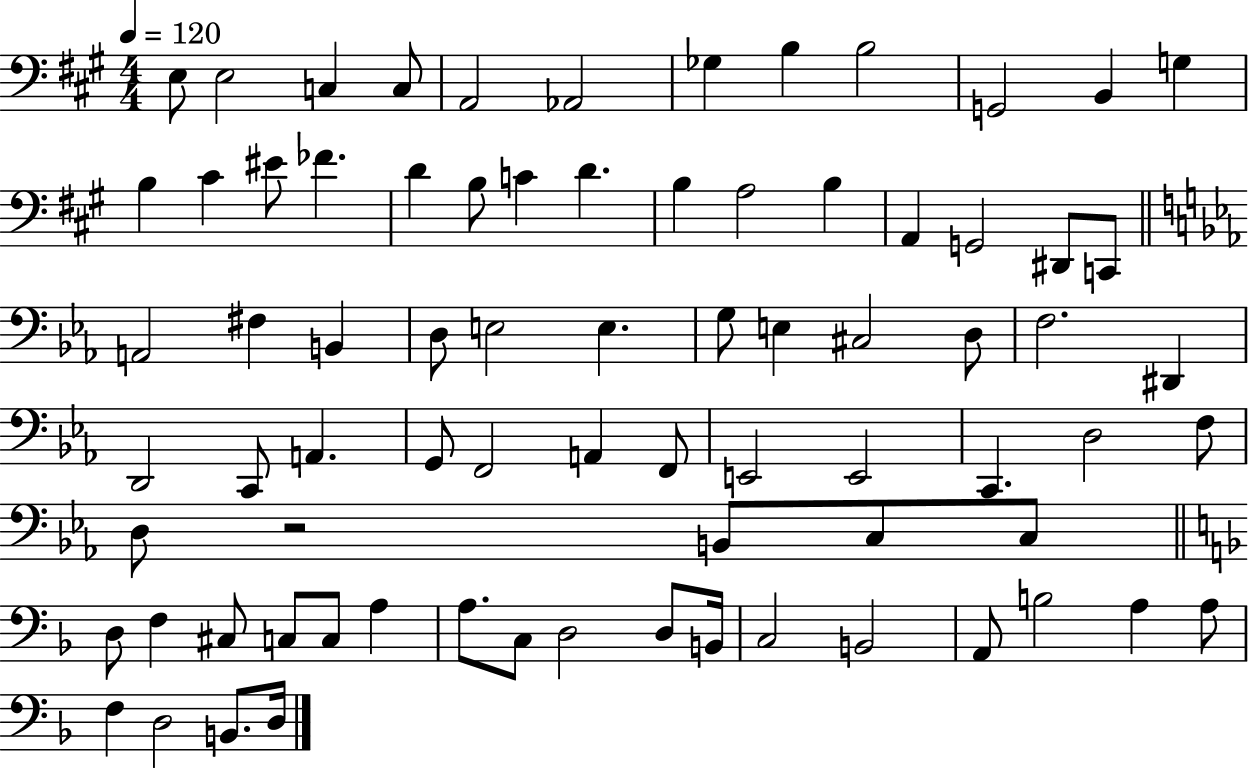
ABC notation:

X:1
T:
M:4/4
L:1/8
Q:1/4=120
K:A clef=bass
E, E,4 =C,2 =C, | A,,4 _A,,4 | _G,2 B,2 B,4 | =G,,4 B,,2 =G,2 |
B,2 C2 ^E _F3 | D2 B, =C2 D3 | B,2 A,4 B,2 | A,,2 =G,,4 ^D,, =C,, ||
K:Eb clef=bass
=A,,4 ^F,2 =B,,2 | D, =E,4 =E,3 | G, =E,2 ^C,4 D, | F,6 ^D,,2 |
D,,4 C,, =A,,3 | G,, F,,4 =A,,2 F,, | =E,,4 =E,,4 | C,,3 D,4 F, |
D, z4 =B,, C, C, ||
K:Dm clef=bass
D, F,2 ^C, =C, =C, A,2 | A,3/2 C, D,4 D, =B,,/2 | C,4 =B,,4 | A,, =B,4 A,2 A, |
F,2 D,4 =B,,3/2 D,/2 |]